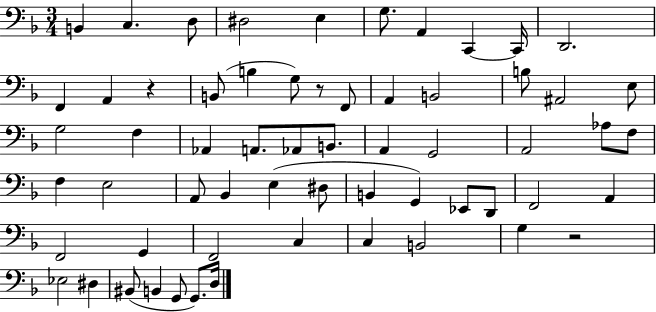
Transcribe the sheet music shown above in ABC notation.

X:1
T:
M:3/4
L:1/8
K:F clef=bass
=B,,2 C,3 D, | ^D,4 E,2 | G,3/2 A,,2 C,,2- C,,/2 | D,,6 |
F,,2 A,,2 z2 | (=B,, =B,2 G,) z F,, | A,,2 =B,,4 | =B, ^A,,4 E, |
G,4 F,2 | _A,,2 =A,,3/2 _A,, =B,,3/2 | A,,2 G,,4 | A,,4 _A, F, |
F,2 E,4 | A,, B,,2 (E,2 ^D, | =B,,2 G,,2) _E,, D,, | F,,4 A,,2 |
F,,4 G,,2 | F,,4 C,2 | C,2 =B,,4 | G,2 z4 |
_E,4 ^D,2 | (^B,, =B,,2 G,, G,,3/2) D,/2 |]